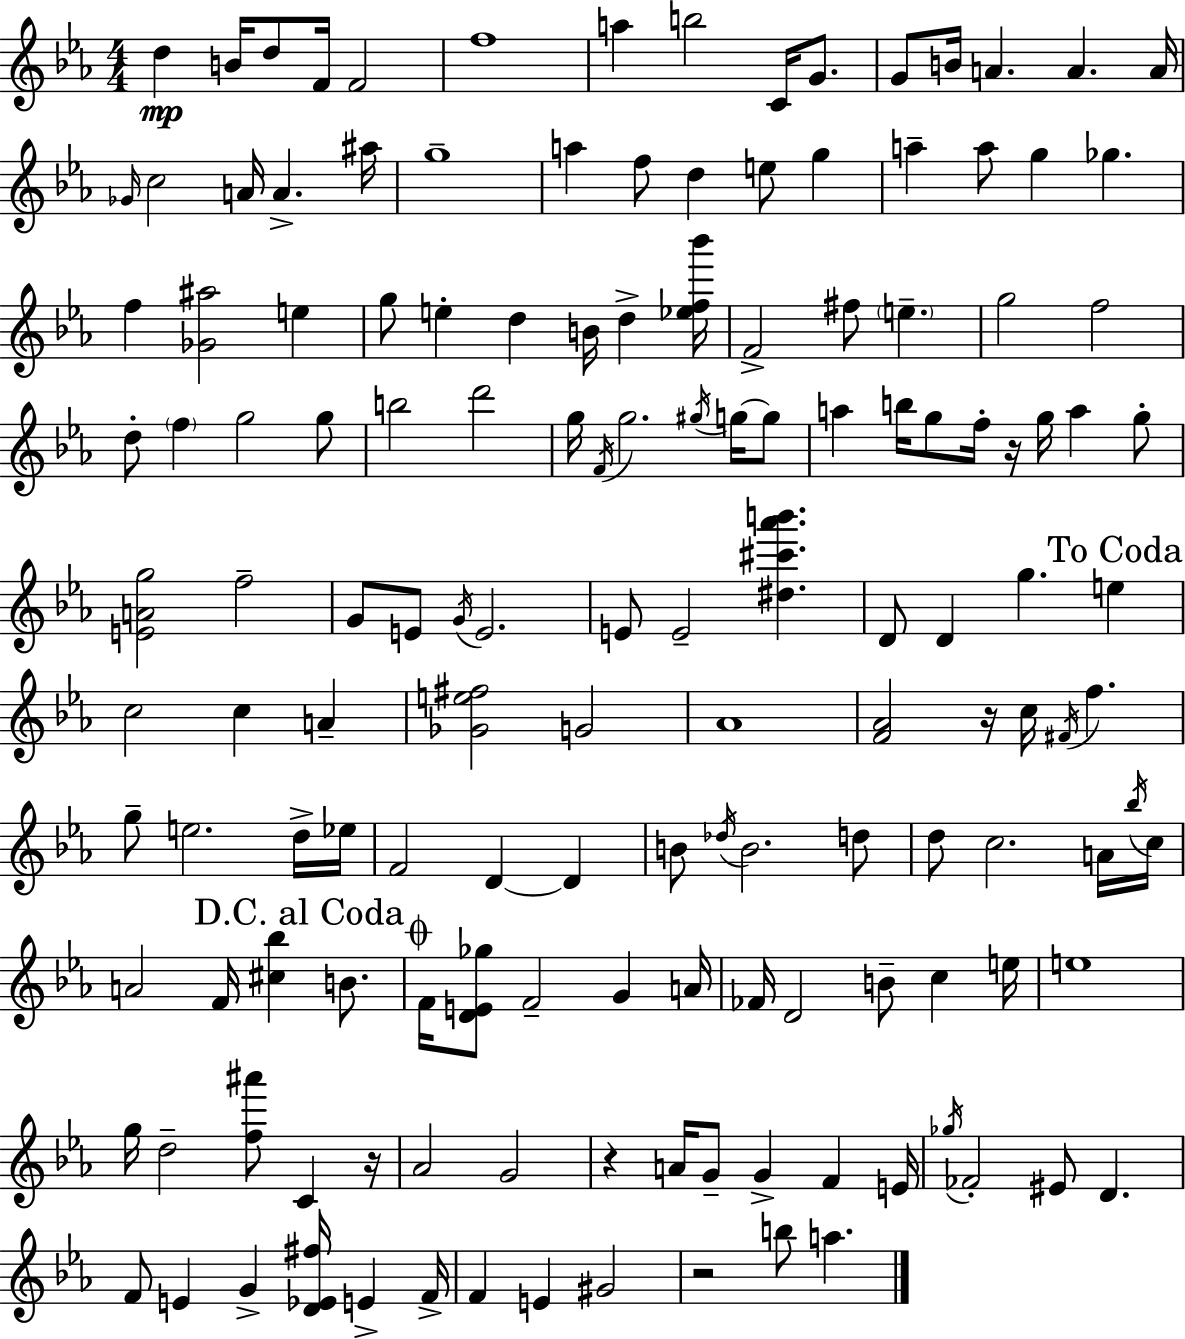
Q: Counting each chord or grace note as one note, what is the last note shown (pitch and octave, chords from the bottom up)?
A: A5